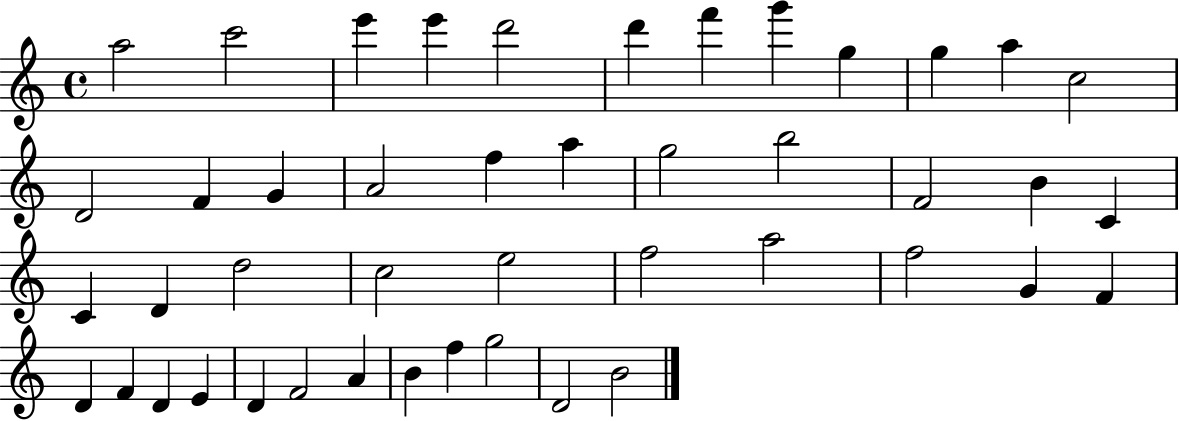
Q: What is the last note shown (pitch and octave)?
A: B4